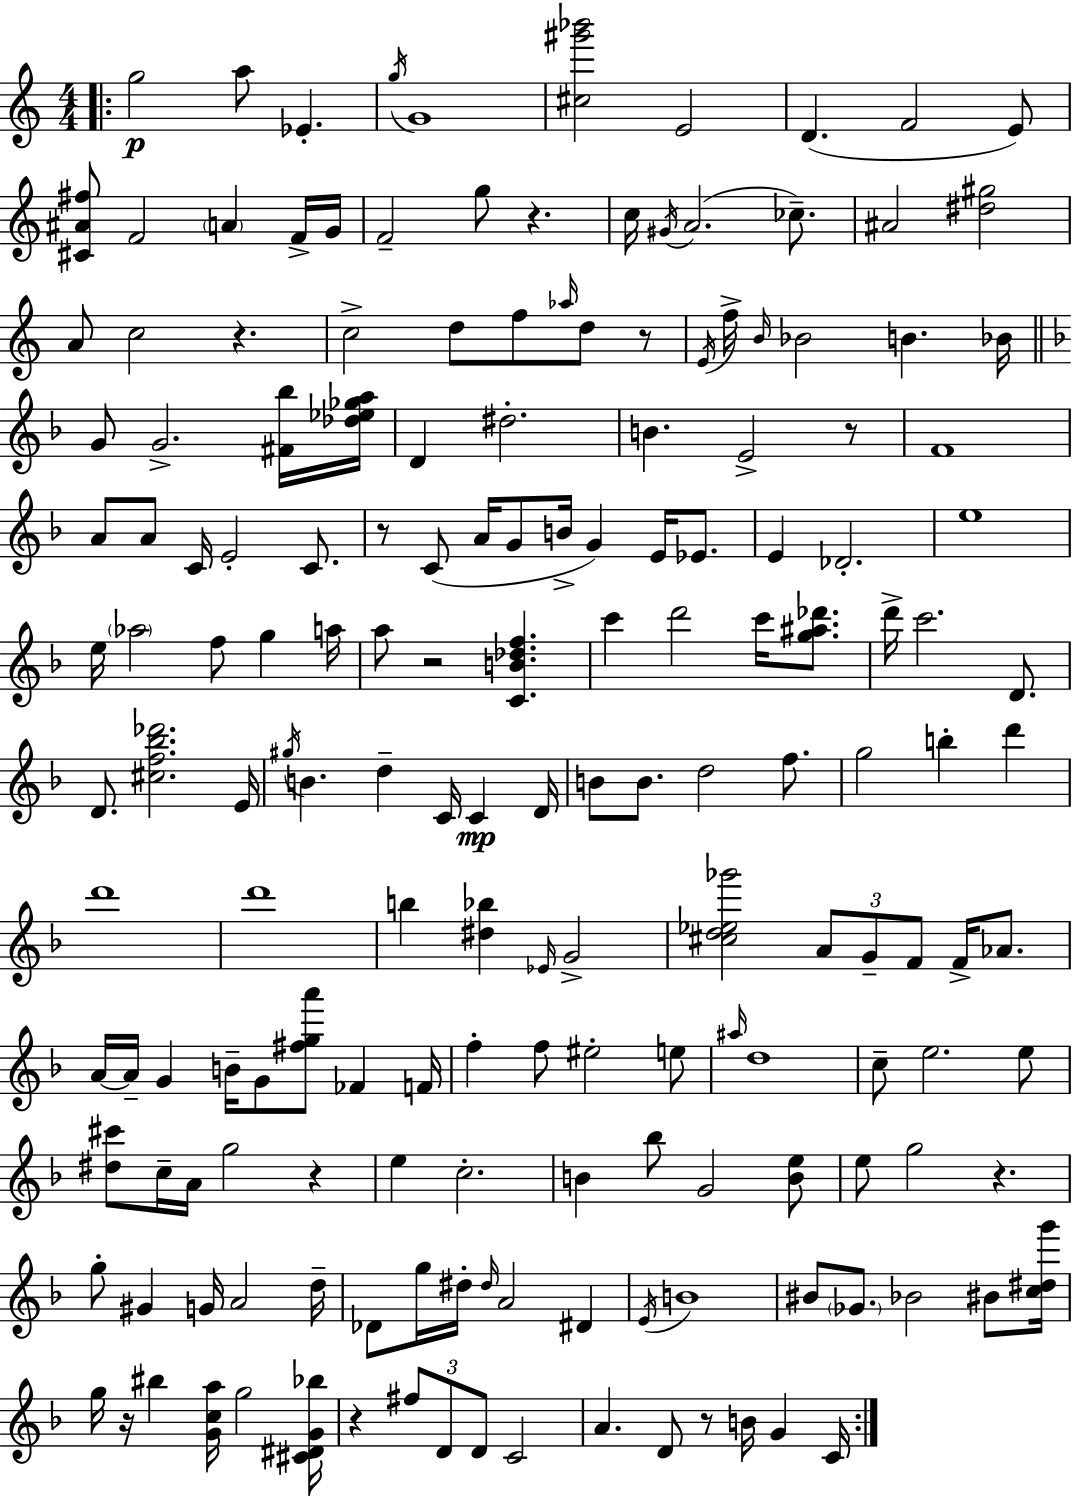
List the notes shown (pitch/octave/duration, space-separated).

G5/h A5/e Eb4/q. {G5/s} G4/w [C#5,G#6,Bb6]/h E4/h D4/q. F4/h E4/e [C#4,A#4,F#5]/e F4/h A4/q F4/s G4/s F4/h G5/e R/q. C5/s {G#4/s} A4/h. Cb5/e. A#4/h [D#5,G#5]/h A4/e C5/h R/q. C5/h D5/e F5/e {Ab5/s} D5/e R/e {E4/s} F5/s {B4/s} Bb4/h B4/q. Bb4/s G4/e G4/h. [F#4,Bb5]/s [Db5,Eb5,Gb5,A5]/s D4/q D#5/h. B4/q. E4/h R/e F4/w A4/e A4/e C4/s E4/h C4/e. R/e C4/e A4/s G4/e B4/s G4/q E4/s Eb4/e. E4/q Db4/h. E5/w E5/s Ab5/h F5/e G5/q A5/s A5/e R/h [C4,B4,Db5,F5]/q. C6/q D6/h C6/s [G5,A#5,Db6]/e. D6/s C6/h. D4/e. D4/e. [C#5,F5,Bb5,Db6]/h. E4/s {G#5/s} B4/q. D5/q C4/s C4/q D4/s B4/e B4/e. D5/h F5/e. G5/h B5/q D6/q D6/w D6/w B5/q [D#5,Bb5]/q {Eb4/s} G4/h [C#5,D5,Eb5,Gb6]/h 3(A4/e G4/e F4/e) F4/s Ab4/e. A4/s A4/s G4/q B4/s G4/e [F#5,G5,A6]/e Fb4/q F4/s F5/q F5/e E#5/h E5/e {A#5/s} D5/w C5/e E5/h. E5/e [D#5,C#6]/e C5/s A4/s G5/h R/q E5/q C5/h. B4/q Bb5/e G4/h [B4,E5]/e E5/e G5/h R/q. G5/e G#4/q G4/s A4/h D5/s Db4/e G5/s D#5/s {D#5/s} A4/h D#4/q {E4/s} B4/w B#4/e Gb4/e. Bb4/h B#4/e [C5,D#5,G6]/s G5/s R/s B#5/q [G4,C5,A5]/s G5/h [C#4,D#4,G4,Bb5]/s R/q 3(F#5/e D4/e D4/e) C4/h A4/q. D4/e R/e B4/s G4/q C4/s